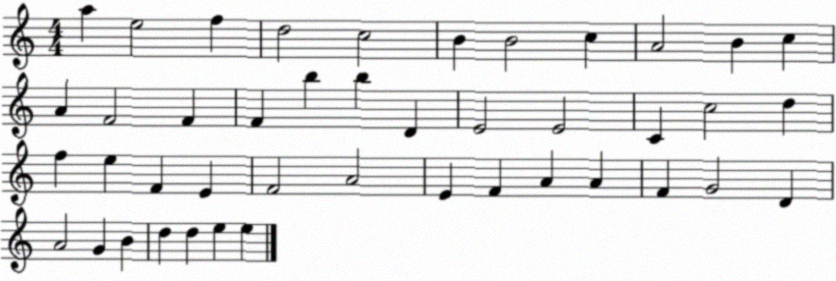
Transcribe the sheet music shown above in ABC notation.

X:1
T:
M:4/4
L:1/8
K:C
a2 e4 f2 | d4 c4 | B2 B4 c2 | A4 B2 c2 |
A2 F4 F2 | F2 b2 b2 D2 | E4 E4 | C2 c4 d2 |
f2 e2 F2 E2 | F4 A4 | E2 F2 A2 A2 | F2 G4 D2 |
A4 G2 B2 | d2 d2 e2 e2 |]